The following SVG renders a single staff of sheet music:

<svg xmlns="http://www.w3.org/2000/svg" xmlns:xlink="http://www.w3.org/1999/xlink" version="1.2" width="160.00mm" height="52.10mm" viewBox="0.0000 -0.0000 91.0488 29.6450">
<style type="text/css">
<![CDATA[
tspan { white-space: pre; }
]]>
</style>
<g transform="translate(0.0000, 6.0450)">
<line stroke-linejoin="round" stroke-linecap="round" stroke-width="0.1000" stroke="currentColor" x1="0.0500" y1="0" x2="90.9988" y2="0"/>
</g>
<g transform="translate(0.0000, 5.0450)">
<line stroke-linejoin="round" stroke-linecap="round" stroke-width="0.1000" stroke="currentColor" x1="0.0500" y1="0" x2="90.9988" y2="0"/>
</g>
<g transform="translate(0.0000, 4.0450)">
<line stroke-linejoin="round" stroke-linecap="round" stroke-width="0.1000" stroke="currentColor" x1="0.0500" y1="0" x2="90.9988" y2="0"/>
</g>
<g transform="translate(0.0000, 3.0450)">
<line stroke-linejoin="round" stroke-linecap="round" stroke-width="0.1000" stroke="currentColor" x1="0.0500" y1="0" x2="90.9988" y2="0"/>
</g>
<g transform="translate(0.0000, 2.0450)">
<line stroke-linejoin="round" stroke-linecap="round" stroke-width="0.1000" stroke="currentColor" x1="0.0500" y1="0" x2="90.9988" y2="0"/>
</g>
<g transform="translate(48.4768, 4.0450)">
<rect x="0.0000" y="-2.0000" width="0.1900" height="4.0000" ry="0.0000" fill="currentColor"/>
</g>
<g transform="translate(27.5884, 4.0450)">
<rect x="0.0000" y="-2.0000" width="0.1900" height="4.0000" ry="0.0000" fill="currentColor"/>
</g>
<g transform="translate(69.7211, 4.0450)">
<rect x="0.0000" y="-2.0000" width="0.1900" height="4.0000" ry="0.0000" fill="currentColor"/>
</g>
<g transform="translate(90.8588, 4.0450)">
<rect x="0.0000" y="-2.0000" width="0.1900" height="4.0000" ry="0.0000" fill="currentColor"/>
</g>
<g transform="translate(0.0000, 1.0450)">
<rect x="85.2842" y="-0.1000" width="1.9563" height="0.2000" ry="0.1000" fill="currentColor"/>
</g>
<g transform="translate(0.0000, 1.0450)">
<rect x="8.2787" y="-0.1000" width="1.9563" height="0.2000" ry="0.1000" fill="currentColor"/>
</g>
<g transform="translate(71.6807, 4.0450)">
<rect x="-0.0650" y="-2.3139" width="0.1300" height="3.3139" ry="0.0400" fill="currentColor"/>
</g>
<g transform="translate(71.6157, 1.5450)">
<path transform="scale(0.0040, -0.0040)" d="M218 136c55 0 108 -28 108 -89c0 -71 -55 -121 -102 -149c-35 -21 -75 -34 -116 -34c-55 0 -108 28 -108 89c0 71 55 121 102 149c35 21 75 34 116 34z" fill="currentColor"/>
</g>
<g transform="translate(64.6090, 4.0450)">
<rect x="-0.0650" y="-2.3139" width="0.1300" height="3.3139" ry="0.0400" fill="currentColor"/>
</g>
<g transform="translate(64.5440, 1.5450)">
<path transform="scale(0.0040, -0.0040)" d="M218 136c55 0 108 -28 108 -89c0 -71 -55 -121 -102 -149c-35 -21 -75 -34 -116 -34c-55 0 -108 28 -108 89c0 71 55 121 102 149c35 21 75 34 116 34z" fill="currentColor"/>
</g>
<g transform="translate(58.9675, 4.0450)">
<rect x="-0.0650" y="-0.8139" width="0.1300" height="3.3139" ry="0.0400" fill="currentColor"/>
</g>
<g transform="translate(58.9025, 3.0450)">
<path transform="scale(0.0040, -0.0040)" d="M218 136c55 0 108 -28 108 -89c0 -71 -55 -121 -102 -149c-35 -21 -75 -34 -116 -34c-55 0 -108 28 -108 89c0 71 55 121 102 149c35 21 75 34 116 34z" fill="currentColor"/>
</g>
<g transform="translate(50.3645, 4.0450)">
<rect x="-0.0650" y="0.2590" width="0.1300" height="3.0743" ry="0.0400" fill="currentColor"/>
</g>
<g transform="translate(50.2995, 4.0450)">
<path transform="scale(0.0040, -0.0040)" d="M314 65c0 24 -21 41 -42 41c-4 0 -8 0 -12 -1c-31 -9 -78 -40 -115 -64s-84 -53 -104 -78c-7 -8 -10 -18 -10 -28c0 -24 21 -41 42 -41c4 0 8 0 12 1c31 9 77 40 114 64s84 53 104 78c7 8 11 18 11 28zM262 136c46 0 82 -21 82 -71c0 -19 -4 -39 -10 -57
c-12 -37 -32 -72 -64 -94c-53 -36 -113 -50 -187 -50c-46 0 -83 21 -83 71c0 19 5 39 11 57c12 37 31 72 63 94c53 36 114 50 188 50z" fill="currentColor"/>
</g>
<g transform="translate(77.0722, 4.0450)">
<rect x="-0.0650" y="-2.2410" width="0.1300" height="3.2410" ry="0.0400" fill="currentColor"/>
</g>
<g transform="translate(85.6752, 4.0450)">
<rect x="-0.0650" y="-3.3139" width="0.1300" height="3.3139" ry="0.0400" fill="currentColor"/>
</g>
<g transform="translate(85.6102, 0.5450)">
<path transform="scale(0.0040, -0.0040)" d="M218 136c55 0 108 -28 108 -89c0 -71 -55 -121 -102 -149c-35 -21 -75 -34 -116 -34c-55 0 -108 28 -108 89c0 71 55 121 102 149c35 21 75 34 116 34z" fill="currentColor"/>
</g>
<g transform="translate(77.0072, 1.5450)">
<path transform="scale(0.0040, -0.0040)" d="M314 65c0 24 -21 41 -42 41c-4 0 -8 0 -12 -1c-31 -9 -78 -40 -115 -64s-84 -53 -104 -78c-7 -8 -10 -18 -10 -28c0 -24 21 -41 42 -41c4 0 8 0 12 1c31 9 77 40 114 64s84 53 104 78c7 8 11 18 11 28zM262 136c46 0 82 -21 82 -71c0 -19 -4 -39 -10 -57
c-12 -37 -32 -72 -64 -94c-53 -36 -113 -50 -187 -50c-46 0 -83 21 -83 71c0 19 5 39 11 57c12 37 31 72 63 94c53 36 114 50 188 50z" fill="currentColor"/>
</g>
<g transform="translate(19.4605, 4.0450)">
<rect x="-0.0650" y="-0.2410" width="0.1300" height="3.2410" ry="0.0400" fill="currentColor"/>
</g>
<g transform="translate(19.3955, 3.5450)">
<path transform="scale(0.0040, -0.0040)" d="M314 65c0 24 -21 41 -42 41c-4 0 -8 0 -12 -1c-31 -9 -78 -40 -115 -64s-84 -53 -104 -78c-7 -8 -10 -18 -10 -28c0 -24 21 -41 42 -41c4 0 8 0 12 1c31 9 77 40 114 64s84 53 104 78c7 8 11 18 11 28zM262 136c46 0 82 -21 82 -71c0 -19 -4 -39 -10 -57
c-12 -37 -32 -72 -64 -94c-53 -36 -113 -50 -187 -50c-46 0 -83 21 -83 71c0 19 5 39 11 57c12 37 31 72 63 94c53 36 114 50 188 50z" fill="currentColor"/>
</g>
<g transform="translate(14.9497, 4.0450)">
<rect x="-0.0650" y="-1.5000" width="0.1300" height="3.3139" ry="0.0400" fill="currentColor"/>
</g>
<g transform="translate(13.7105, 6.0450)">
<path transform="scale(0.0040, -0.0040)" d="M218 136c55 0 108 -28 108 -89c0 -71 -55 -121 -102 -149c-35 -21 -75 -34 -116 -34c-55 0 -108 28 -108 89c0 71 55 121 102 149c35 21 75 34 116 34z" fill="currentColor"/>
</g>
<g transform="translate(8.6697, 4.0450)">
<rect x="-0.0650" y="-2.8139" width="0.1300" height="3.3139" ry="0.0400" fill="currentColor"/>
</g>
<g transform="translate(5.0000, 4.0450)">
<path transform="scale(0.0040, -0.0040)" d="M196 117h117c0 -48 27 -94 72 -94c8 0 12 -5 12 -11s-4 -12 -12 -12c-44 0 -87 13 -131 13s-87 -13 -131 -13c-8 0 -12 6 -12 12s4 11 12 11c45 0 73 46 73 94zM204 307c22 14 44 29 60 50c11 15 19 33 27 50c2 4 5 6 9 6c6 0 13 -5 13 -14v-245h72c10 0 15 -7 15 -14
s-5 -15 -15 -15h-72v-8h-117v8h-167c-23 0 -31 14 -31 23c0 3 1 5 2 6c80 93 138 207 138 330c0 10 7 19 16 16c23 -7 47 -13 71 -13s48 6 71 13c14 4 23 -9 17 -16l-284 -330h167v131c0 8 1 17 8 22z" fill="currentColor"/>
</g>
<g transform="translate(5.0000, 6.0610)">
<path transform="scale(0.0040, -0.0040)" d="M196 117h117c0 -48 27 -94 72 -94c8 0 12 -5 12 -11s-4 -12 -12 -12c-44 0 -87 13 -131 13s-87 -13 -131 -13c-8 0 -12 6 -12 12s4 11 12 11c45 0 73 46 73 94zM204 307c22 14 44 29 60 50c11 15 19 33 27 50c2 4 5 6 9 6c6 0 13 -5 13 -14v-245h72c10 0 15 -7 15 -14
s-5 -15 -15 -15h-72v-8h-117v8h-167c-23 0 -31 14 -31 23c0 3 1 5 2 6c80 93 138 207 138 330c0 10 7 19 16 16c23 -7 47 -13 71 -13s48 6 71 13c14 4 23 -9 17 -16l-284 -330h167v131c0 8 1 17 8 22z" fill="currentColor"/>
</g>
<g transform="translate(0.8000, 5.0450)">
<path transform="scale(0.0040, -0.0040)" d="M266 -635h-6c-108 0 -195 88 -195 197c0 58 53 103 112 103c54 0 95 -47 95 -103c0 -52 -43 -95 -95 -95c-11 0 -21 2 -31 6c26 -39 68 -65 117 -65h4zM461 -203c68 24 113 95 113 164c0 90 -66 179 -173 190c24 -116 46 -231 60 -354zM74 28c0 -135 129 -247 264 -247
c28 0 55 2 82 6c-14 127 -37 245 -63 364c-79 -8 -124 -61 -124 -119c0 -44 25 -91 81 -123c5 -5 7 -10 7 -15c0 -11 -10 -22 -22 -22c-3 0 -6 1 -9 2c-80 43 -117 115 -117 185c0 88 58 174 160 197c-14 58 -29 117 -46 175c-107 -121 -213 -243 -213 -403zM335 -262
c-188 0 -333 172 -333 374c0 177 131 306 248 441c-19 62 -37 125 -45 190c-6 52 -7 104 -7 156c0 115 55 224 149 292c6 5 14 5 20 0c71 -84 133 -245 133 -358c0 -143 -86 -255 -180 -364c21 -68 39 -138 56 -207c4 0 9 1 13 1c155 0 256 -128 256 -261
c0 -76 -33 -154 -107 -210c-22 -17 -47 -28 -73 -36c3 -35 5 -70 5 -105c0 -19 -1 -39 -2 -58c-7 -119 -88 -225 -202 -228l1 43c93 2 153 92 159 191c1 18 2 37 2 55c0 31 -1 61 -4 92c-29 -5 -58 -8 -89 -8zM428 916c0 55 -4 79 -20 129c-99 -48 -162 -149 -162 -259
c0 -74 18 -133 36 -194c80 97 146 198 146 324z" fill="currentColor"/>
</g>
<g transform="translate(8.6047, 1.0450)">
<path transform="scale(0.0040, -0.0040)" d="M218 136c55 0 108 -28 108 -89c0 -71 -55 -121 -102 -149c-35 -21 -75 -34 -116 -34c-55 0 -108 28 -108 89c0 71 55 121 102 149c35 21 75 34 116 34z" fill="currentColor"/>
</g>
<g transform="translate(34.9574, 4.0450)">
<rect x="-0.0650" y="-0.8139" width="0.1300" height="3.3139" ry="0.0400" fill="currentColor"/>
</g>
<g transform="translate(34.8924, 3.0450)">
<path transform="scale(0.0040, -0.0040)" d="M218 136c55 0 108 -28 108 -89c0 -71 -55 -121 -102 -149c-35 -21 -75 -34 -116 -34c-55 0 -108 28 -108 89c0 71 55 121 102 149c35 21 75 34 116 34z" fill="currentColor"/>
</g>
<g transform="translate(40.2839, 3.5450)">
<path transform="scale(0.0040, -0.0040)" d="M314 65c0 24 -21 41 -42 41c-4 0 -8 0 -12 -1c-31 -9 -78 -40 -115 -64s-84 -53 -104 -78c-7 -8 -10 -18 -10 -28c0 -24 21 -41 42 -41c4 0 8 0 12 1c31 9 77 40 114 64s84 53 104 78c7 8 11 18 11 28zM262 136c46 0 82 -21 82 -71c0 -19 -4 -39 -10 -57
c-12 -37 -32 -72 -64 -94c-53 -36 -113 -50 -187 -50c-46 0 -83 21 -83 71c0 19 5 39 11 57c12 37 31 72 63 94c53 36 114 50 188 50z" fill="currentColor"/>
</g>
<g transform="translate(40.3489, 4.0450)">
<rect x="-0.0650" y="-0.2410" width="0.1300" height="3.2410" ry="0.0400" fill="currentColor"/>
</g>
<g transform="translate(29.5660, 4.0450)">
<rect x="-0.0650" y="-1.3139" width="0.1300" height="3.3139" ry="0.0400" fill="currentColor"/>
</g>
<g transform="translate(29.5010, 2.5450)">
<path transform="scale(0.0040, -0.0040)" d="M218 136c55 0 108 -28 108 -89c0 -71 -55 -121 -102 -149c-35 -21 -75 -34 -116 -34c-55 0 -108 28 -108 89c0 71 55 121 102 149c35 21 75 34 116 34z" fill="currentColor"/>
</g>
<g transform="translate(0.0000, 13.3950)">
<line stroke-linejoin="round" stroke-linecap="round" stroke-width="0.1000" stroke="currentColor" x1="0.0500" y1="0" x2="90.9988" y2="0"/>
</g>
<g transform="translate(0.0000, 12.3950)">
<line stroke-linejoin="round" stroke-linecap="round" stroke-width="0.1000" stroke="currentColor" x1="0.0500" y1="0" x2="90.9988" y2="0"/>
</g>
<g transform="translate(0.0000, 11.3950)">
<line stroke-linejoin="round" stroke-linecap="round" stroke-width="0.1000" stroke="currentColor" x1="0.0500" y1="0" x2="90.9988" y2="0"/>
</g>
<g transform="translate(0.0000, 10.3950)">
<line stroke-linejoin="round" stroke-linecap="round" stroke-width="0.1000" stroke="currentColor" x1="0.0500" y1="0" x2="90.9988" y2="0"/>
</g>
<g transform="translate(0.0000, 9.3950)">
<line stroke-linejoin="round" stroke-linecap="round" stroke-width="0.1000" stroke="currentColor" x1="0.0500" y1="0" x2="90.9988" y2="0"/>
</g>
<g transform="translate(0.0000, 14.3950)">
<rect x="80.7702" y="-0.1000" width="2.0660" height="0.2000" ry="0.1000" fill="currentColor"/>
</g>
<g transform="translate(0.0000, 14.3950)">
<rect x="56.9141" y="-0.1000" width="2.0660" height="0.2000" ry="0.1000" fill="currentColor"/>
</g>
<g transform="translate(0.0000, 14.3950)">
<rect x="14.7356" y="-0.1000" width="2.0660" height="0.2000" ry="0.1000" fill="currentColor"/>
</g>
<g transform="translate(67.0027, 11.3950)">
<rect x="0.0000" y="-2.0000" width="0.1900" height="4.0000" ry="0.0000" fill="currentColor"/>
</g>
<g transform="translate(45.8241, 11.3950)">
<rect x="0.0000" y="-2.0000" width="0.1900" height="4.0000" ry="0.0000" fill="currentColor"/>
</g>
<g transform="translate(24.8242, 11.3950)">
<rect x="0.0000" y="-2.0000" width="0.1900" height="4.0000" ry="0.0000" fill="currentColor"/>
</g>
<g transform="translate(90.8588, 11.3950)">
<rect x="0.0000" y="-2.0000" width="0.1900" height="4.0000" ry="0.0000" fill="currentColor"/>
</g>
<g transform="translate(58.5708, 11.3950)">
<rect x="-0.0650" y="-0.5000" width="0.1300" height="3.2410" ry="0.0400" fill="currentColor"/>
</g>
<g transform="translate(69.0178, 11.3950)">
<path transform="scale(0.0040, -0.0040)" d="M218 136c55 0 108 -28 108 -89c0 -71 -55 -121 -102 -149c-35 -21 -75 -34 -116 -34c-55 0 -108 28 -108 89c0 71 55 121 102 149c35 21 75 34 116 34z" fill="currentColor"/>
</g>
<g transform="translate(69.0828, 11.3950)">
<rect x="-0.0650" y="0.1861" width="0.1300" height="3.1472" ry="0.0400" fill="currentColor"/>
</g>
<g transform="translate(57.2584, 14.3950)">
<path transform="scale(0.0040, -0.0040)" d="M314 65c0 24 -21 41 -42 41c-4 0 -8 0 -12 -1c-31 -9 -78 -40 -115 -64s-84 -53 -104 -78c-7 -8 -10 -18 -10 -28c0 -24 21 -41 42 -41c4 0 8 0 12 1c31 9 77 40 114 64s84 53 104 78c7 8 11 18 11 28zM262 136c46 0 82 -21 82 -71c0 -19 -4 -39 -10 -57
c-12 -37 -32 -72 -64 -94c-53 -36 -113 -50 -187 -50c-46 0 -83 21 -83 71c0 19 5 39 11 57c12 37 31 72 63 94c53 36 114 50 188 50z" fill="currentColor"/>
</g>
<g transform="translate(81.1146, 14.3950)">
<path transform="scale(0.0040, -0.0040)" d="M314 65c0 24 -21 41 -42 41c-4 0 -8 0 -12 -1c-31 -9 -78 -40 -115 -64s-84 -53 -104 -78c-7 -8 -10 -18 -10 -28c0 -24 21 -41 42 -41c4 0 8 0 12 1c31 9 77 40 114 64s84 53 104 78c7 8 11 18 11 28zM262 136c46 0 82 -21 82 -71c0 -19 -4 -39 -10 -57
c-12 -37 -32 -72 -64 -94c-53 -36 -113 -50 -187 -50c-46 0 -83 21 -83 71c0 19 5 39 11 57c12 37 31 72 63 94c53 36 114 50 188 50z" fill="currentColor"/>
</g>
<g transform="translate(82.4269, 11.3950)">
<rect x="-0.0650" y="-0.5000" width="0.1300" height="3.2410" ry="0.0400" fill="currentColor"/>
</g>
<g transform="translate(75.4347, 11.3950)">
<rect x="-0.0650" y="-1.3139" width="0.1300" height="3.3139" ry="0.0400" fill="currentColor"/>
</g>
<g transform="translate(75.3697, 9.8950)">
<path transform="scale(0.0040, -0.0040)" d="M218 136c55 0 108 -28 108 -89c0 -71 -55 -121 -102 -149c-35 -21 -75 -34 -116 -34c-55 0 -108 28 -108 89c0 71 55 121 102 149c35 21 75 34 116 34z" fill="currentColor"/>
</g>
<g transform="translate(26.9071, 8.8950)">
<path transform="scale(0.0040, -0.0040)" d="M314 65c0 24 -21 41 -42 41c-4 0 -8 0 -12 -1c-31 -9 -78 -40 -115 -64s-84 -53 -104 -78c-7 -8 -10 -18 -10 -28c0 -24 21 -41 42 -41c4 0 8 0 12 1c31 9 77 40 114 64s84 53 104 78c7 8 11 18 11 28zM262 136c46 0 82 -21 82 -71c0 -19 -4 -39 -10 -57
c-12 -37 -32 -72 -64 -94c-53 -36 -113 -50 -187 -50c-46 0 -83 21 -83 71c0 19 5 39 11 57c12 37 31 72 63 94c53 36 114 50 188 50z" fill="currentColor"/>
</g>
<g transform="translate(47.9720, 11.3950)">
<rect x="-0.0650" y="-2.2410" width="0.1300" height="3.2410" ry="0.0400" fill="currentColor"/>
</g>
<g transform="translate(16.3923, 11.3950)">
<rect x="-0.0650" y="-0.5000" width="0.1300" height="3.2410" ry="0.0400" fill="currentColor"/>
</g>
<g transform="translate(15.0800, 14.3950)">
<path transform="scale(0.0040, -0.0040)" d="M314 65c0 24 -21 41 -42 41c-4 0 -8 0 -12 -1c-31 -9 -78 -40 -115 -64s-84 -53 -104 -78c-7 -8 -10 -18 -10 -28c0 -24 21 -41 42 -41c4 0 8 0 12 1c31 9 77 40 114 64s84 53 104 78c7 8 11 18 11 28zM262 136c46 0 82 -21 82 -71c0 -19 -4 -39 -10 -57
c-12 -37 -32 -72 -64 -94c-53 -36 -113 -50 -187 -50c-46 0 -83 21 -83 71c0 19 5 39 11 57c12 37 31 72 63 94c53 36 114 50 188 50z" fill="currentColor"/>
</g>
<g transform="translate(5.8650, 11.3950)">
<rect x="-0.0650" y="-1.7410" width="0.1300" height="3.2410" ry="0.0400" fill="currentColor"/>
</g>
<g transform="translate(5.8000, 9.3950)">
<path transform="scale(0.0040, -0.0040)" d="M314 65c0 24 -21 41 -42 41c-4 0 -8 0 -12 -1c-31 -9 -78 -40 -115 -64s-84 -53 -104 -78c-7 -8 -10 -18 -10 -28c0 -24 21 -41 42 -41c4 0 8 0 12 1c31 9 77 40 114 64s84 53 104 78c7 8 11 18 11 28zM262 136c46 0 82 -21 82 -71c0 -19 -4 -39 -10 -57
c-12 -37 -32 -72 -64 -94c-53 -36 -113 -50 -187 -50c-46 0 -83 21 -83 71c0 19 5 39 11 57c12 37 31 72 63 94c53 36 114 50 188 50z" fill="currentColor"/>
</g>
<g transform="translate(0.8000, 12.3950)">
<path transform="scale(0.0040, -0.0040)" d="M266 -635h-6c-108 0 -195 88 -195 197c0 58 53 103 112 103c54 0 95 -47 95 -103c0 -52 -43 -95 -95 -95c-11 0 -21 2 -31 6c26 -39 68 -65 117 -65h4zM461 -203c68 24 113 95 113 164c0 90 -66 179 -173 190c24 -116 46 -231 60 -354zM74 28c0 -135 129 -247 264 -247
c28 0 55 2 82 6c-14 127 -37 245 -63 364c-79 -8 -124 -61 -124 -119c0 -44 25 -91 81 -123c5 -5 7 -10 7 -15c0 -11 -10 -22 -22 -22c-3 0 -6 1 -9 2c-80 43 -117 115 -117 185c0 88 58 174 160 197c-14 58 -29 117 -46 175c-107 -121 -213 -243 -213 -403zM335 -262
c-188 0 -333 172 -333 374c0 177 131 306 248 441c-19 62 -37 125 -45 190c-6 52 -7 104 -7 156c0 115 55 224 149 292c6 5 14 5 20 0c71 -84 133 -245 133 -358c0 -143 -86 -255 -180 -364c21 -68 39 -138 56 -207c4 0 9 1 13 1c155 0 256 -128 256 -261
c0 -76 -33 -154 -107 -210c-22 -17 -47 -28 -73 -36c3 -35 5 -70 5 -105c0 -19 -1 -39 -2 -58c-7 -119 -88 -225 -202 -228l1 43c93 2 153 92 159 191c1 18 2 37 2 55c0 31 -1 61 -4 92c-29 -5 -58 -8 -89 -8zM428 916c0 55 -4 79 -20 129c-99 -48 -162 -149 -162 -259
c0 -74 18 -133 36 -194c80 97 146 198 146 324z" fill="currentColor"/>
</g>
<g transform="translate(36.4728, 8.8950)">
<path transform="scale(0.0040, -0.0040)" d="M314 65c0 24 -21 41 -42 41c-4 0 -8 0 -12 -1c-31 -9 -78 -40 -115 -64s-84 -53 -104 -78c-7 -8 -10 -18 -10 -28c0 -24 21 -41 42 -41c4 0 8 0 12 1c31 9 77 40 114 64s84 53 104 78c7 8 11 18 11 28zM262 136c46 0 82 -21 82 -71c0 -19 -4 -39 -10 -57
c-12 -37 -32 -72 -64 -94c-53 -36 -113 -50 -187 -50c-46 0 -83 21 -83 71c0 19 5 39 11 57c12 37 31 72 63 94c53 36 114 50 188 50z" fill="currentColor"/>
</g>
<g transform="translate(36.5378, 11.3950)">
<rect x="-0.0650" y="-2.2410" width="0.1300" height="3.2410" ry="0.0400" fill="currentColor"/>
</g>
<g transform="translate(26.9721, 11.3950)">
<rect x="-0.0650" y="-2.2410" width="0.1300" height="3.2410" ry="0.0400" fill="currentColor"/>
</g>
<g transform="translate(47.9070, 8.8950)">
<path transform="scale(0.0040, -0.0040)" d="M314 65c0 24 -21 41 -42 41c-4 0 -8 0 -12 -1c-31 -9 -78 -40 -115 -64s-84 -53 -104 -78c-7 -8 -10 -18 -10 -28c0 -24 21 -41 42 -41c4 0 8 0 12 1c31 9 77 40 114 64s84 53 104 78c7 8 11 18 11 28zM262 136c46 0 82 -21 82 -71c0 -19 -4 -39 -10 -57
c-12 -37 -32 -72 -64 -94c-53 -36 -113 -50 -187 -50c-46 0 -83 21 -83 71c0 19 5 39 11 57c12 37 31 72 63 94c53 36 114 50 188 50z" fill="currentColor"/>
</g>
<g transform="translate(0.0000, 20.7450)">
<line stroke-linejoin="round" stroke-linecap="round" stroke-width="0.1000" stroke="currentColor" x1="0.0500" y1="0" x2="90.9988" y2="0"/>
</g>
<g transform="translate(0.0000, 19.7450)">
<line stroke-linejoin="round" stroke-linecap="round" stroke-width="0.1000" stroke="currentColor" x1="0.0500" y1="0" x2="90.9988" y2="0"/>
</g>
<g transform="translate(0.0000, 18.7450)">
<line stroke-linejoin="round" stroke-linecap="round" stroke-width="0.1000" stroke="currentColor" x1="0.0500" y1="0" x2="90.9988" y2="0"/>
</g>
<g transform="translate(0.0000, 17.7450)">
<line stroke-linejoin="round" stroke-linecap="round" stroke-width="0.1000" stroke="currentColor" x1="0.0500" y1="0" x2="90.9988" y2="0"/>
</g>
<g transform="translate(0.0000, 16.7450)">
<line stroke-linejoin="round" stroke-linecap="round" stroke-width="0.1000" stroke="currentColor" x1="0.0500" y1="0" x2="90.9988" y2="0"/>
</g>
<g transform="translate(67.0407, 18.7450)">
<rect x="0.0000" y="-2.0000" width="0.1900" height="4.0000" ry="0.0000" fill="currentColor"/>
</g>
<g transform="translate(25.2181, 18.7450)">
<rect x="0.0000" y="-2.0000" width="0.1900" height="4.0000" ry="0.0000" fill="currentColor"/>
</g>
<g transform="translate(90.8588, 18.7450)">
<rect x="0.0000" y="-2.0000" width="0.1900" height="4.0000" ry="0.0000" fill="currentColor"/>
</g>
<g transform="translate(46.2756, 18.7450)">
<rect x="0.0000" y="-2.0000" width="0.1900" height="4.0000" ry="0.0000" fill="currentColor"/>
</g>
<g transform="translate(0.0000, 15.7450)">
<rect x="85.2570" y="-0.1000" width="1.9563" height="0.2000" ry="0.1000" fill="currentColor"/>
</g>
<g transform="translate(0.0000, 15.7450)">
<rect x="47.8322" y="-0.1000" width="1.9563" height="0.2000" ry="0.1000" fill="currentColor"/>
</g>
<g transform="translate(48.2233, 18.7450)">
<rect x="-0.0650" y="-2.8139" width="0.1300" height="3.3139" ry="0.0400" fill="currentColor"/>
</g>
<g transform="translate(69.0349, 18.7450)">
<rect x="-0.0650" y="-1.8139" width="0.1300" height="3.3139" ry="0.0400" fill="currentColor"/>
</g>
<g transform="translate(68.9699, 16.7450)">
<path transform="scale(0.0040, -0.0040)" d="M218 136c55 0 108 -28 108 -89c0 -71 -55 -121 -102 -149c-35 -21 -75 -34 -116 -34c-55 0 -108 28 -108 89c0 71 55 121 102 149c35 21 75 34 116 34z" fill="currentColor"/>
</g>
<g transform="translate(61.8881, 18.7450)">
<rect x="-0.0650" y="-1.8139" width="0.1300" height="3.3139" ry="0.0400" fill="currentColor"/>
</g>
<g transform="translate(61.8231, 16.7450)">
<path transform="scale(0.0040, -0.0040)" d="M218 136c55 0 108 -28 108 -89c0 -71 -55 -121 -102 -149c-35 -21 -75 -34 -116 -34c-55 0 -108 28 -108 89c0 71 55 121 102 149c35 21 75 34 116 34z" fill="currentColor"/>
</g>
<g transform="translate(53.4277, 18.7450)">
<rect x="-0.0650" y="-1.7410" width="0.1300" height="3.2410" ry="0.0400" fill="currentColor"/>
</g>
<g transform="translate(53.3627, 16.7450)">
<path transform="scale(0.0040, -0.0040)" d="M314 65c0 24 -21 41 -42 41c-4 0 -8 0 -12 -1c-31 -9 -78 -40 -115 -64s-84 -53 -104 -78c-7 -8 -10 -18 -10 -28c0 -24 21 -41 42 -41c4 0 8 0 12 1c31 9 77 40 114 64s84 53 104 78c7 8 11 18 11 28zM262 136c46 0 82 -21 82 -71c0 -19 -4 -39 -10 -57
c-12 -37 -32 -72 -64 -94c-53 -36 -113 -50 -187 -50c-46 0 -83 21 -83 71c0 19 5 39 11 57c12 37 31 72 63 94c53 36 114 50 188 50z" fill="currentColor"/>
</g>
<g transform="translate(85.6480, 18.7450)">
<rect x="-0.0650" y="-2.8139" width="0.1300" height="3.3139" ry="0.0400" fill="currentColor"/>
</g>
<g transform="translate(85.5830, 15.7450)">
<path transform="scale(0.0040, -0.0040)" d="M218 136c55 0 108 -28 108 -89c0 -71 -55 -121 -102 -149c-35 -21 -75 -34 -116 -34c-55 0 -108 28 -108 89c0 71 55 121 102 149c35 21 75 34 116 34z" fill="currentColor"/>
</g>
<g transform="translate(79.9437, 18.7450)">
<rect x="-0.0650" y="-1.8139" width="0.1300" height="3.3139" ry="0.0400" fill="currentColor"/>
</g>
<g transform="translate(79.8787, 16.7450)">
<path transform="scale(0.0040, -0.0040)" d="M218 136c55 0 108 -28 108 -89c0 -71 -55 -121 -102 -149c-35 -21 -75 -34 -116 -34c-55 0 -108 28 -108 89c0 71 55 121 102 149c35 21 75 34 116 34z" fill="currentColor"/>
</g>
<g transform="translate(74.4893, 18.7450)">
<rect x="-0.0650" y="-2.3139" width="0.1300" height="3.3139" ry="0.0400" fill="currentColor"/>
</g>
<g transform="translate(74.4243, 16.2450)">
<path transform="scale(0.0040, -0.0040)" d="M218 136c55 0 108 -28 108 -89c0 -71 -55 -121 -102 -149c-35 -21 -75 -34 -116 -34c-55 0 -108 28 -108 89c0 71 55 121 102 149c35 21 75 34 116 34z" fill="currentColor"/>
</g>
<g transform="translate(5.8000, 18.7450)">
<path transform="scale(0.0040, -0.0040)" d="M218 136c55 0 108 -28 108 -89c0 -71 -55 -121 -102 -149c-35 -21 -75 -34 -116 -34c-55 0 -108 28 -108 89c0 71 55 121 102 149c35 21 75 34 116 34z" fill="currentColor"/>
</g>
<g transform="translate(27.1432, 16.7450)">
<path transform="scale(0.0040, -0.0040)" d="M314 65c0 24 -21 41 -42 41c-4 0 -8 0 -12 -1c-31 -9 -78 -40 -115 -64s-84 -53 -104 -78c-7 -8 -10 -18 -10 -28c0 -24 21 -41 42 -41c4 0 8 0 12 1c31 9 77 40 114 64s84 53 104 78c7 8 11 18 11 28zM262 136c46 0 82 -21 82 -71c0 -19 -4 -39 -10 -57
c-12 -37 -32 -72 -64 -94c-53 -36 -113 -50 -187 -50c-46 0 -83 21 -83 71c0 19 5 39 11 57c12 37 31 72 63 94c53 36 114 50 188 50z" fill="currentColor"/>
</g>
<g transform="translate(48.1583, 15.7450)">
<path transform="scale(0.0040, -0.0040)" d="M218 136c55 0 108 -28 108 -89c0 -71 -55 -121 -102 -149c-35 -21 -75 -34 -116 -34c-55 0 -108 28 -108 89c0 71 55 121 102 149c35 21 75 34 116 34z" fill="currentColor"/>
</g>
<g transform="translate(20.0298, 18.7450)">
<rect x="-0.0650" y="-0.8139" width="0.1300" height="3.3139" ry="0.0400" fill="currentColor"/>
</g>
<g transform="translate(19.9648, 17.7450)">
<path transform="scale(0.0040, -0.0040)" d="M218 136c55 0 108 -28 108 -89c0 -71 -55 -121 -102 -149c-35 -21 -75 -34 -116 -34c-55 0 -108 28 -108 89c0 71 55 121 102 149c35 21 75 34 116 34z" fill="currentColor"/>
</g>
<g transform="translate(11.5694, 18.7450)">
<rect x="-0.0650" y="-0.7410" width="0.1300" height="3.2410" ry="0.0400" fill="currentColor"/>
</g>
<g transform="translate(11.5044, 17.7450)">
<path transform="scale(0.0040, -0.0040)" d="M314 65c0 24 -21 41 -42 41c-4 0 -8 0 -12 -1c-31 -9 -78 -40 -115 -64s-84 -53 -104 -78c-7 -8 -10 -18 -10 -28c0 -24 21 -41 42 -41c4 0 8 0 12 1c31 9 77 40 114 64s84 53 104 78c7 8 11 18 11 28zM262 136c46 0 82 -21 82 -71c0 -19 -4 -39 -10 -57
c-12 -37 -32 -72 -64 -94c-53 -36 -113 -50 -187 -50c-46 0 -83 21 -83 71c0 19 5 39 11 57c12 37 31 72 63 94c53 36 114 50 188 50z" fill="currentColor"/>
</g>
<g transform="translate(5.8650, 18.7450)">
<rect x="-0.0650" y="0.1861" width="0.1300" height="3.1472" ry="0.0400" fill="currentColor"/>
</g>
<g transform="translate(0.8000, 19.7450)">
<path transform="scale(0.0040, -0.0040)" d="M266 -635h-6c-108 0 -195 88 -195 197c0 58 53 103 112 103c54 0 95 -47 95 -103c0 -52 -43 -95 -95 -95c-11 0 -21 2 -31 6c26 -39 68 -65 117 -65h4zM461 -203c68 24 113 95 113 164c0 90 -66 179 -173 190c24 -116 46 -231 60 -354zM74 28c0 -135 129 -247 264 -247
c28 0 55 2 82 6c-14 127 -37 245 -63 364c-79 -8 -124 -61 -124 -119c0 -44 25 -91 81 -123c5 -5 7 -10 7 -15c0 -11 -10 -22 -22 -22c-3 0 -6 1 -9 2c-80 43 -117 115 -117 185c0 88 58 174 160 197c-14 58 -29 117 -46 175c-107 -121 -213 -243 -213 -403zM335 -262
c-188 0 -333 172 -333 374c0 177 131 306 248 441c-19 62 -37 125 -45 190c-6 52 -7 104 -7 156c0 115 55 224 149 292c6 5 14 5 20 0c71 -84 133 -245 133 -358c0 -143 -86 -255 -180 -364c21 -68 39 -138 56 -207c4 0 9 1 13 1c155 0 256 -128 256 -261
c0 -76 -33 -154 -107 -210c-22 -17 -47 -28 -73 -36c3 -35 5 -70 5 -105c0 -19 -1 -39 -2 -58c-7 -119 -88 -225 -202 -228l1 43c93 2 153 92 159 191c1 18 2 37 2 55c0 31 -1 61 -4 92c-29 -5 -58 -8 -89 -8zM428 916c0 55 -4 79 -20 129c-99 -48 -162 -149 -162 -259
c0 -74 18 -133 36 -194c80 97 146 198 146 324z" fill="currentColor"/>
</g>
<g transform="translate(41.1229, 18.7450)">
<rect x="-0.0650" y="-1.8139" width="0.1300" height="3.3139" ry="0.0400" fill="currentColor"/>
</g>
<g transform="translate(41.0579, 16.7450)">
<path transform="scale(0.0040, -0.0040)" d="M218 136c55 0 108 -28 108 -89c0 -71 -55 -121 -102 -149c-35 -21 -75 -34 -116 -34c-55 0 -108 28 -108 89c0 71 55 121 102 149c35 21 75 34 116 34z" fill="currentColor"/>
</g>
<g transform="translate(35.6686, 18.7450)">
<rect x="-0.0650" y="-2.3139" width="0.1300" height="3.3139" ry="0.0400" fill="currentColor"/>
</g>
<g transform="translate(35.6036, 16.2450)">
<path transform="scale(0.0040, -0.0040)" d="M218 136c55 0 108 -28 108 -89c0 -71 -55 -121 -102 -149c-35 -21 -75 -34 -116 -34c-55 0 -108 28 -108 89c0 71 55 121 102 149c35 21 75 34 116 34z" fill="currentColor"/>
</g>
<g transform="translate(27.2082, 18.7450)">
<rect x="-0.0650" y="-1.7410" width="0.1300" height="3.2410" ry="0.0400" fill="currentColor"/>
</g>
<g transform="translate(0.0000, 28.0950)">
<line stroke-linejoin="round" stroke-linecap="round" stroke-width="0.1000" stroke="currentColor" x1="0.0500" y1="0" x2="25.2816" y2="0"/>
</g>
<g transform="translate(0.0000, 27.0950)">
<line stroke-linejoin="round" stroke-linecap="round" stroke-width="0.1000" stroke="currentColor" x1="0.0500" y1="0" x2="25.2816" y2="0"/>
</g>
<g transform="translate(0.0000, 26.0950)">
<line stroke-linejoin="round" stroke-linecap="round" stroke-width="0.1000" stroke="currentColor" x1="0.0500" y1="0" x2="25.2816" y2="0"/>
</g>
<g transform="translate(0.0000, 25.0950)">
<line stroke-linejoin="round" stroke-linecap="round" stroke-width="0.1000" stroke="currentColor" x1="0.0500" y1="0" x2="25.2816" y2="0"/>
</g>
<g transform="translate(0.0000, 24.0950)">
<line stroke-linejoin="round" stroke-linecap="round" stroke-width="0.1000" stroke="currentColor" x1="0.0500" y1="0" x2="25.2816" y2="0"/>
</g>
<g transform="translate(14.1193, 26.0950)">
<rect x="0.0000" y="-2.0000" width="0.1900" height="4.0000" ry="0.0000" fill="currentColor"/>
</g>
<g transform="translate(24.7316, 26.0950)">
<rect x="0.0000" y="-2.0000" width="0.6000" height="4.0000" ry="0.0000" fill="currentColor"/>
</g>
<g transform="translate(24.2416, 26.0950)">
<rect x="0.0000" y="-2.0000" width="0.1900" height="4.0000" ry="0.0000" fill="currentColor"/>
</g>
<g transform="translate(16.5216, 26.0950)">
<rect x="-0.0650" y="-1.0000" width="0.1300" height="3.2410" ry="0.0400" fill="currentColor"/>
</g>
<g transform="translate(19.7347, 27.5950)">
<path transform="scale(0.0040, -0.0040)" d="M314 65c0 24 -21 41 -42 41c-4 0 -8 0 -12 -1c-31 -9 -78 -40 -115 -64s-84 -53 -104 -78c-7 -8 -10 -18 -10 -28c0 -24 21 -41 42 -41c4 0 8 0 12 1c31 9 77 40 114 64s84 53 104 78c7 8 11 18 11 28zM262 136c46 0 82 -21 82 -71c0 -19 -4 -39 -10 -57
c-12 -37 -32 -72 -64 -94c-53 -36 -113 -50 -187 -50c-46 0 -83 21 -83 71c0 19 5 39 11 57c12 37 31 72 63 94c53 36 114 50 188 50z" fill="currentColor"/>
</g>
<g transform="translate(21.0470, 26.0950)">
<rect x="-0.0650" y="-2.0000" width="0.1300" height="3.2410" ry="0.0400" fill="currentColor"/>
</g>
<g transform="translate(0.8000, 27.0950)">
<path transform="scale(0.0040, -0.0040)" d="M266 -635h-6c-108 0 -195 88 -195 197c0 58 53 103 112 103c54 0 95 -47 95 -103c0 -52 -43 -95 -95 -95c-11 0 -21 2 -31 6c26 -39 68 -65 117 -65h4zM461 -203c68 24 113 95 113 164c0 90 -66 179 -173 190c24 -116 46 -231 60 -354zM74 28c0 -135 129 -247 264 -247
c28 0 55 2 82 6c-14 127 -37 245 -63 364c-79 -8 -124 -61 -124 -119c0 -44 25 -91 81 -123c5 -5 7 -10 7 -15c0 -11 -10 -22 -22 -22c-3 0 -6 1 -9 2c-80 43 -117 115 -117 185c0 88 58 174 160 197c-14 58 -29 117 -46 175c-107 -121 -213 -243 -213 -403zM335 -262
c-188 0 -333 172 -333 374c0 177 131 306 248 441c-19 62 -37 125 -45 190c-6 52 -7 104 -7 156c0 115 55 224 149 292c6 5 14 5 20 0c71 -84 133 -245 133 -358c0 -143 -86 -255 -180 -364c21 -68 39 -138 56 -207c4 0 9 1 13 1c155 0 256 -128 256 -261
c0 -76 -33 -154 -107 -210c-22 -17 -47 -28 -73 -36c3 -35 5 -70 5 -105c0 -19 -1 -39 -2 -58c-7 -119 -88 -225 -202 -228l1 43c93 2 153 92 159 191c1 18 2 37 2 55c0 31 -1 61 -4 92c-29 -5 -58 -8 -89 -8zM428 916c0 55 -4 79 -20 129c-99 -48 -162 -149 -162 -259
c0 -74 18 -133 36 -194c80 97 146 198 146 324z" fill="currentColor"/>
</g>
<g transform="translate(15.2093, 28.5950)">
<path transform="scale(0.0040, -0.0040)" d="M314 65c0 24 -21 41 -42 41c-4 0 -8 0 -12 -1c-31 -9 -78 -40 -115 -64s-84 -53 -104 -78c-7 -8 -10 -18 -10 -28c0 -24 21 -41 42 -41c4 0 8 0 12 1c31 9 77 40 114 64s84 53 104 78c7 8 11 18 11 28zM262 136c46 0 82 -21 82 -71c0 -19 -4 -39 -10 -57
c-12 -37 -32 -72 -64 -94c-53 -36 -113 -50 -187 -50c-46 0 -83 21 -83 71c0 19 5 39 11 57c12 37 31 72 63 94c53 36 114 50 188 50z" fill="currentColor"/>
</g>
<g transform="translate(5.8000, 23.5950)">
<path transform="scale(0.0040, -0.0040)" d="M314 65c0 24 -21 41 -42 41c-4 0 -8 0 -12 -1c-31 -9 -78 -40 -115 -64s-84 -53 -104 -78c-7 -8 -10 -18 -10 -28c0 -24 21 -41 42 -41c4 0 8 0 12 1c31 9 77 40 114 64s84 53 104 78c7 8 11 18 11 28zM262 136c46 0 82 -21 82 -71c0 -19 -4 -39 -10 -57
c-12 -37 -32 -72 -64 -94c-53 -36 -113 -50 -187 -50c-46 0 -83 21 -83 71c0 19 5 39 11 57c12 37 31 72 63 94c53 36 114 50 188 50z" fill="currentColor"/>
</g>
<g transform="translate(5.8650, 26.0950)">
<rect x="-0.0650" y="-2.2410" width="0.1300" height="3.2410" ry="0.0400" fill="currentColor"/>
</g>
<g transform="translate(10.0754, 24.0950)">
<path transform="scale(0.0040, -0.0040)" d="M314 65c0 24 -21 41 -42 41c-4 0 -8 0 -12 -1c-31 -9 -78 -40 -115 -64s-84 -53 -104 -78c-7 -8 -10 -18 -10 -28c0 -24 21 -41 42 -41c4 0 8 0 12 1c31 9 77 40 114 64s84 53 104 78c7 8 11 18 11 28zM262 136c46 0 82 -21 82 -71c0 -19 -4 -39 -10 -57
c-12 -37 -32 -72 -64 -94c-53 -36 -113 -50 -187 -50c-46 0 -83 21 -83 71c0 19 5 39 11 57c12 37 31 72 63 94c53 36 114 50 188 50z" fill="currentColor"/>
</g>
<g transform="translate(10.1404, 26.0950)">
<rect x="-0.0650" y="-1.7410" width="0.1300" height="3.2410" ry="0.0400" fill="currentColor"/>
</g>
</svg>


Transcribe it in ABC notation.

X:1
T:
M:4/4
L:1/8
K:C
a2 E2 c4 | e2 d2 c4 | B4 d2 g2 | g2 g4 b2 |
f4 C4 | g4 g4 | g4 C4 | B2 e2 C4 |
B2 d4 d2 | f4 g2 f2 | a2 f4 f2 | f2 g2 f2 a2 |
g4 f4 | D4 F4 |]